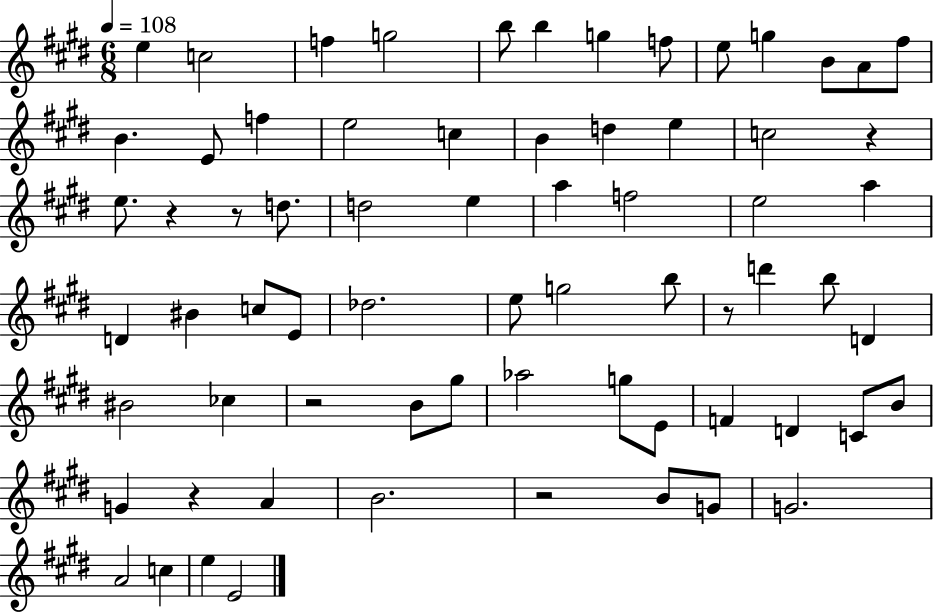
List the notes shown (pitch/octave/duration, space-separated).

E5/q C5/h F5/q G5/h B5/e B5/q G5/q F5/e E5/e G5/q B4/e A4/e F#5/e B4/q. E4/e F5/q E5/h C5/q B4/q D5/q E5/q C5/h R/q E5/e. R/q R/e D5/e. D5/h E5/q A5/q F5/h E5/h A5/q D4/q B#4/q C5/e E4/e Db5/h. E5/e G5/h B5/e R/e D6/q B5/e D4/q B#4/h Cb5/q R/h B4/e G#5/e Ab5/h G5/e E4/e F4/q D4/q C4/e B4/e G4/q R/q A4/q B4/h. R/h B4/e G4/e G4/h. A4/h C5/q E5/q E4/h